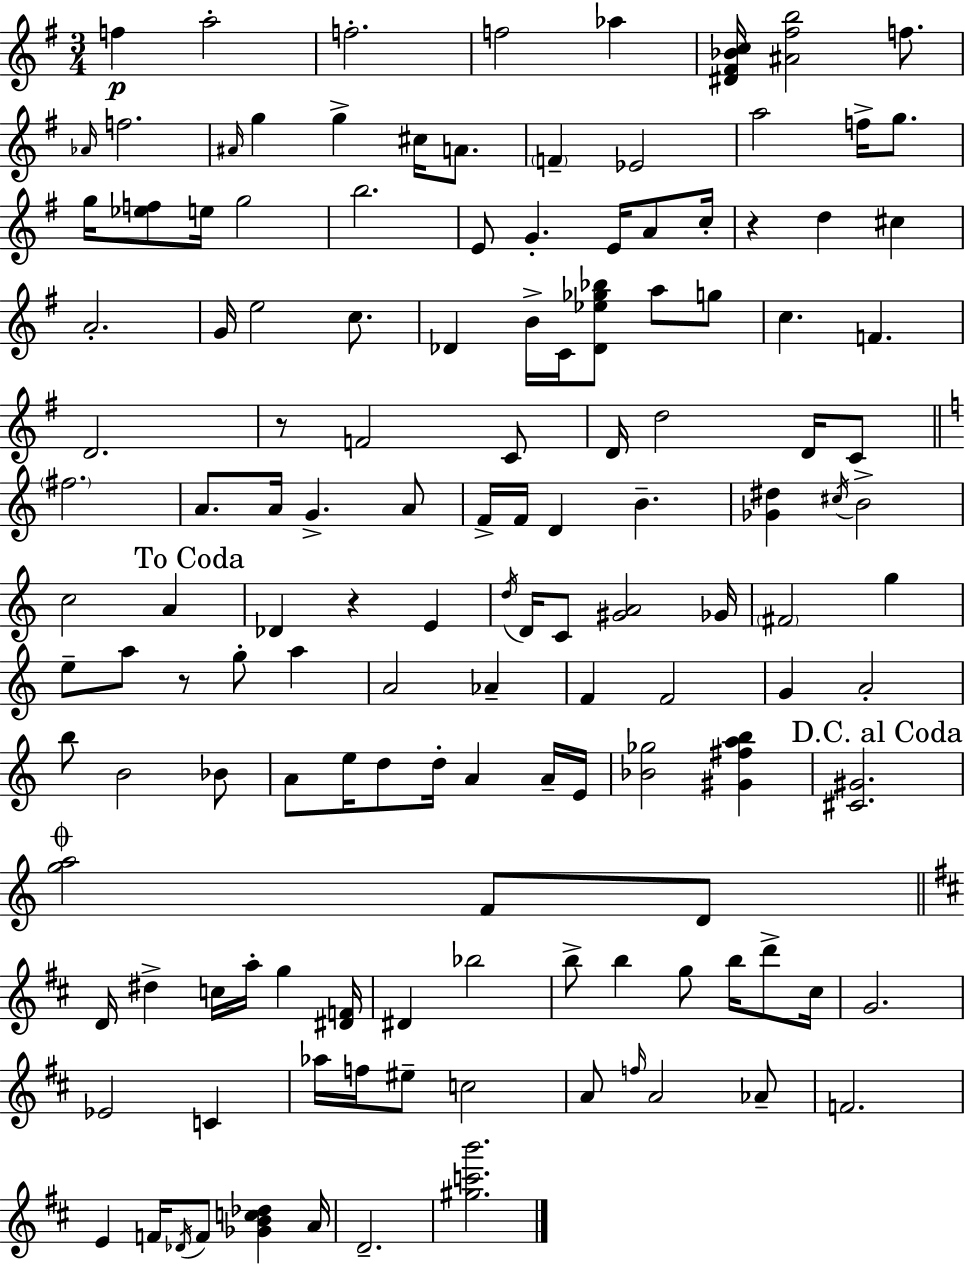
X:1
T:
M:3/4
L:1/8
K:Em
!p!=f2 .a4 | .=f6 | =f4 _a2 | [^DF_Bc]/2 [^Af=b]4 =f3/2 |
{_A/2} =f6 | {^A/2} g2 !accent!g2 ^c/2 =A3/2 | !tenuto!=F2 _E4 | a4 !accent!=f/2 g3/2 |
g/2 [_e=f] =e/2 g4 | b6 | E .G3 E/2 A .c/2 | z2 d2 ^c2 |
.A6 | G/2 e4 c3/2 | _D2 !accent!B/2 C/2 [_D_e_g_b] a =g | c3 =F3 |
D6 | z =F4 C | D/2 d4 D/2 C ||
K:C
^f6 | A3/2 A/2 !accent!G3 A | !accent!F/2 F/2 D2 !tenuto!B3 | [_G^d]2 {/^c/2} !accent!B4 |
c4 A2 "^To Coda"| _D2 z2 E2 | {/d/2} D/2 C [^GA]4 _G/2 | ^F4 g2 |
!tenuto!e a z .g a2 | A4 !tenuto!_A2 | F2 F4 | G2 .A4 |
b B4 _B | A e/2 d .d/2 A2 !tenuto!A/2 E/2 | [_B_g]4 [^G^fa=b]2 | [^C^G]6 "^D.C. al Coda"|
!coda![ga]4 F D ||
K:D
D/2 !accent!^d2 =c/2 .a/2 g2 [^D=F]/2 | ^D2 _b4 | !accent!b b2 g b/2 !accent!d' c/2 | G6 |
_E4 =C2 | _a/2 =f/2 !tenuto!^e =c4 | A {=f/2} A4 !tenuto!_A | =F6 |
E2 =F/2 {/_D/2} =F [_GB=c_d]2 A/2 | !tenuto!D6 | [^g=c'b']6 |]